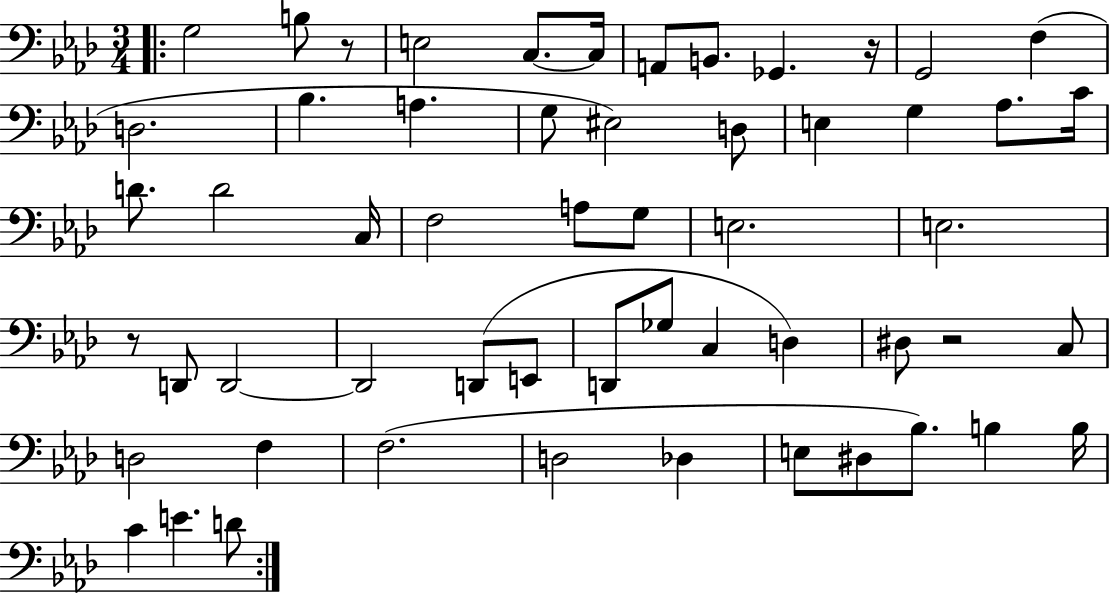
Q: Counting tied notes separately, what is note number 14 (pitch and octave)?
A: G3